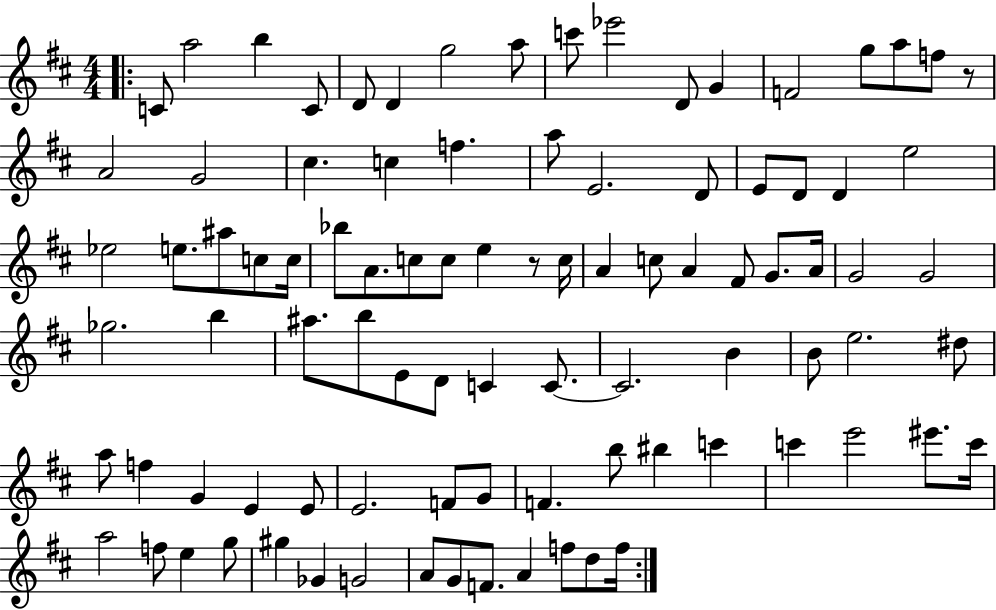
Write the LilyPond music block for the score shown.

{
  \clef treble
  \numericTimeSignature
  \time 4/4
  \key d \major
  \repeat volta 2 { \bar ".|:" c'8 a''2 b''4 c'8 | d'8 d'4 g''2 a''8 | c'''8 ees'''2 d'8 g'4 | f'2 g''8 a''8 f''8 r8 | \break a'2 g'2 | cis''4. c''4 f''4. | a''8 e'2. d'8 | e'8 d'8 d'4 e''2 | \break ees''2 e''8. ais''8 c''8 c''16 | bes''8 a'8. c''8 c''8 e''4 r8 c''16 | a'4 c''8 a'4 fis'8 g'8. a'16 | g'2 g'2 | \break ges''2. b''4 | ais''8. b''8 e'8 d'8 c'4 c'8.~ | c'2. b'4 | b'8 e''2. dis''8 | \break a''8 f''4 g'4 e'4 e'8 | e'2. f'8 g'8 | f'4. b''8 bis''4 c'''4 | c'''4 e'''2 eis'''8. c'''16 | \break a''2 f''8 e''4 g''8 | gis''4 ges'4 g'2 | a'8 g'8 f'8. a'4 f''8 d''8 f''16 | }
}